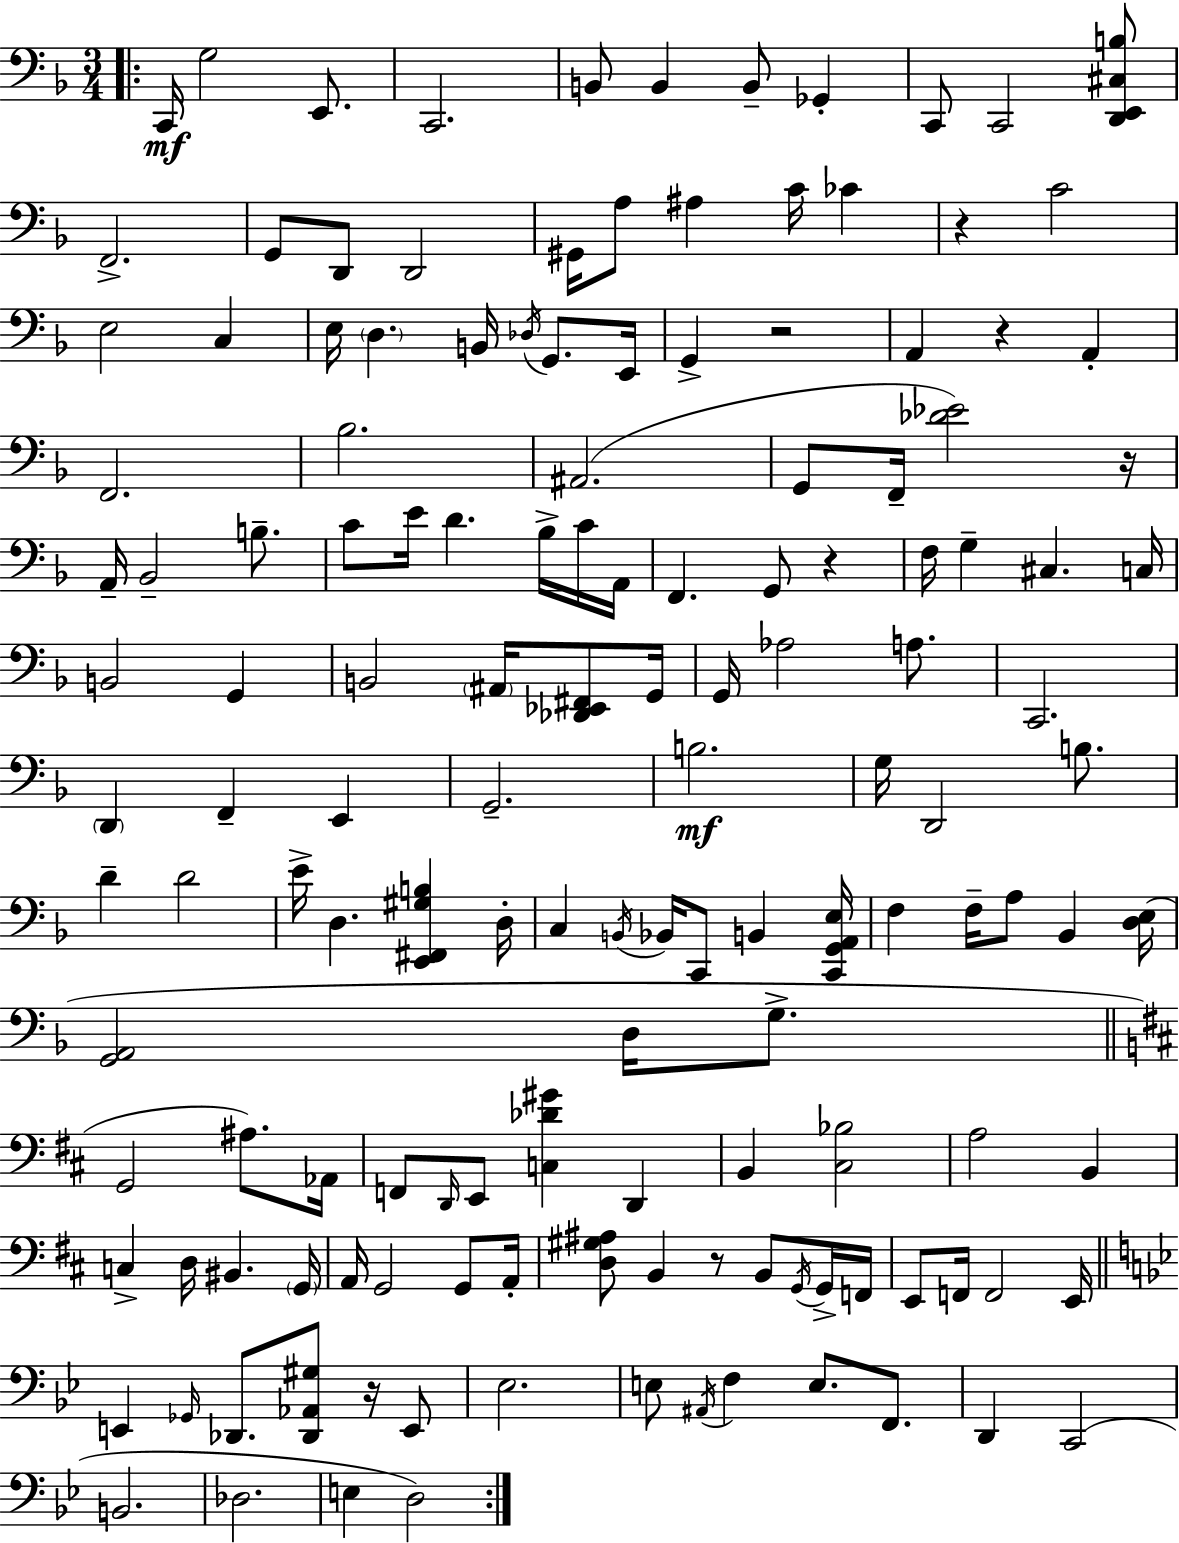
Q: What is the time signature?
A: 3/4